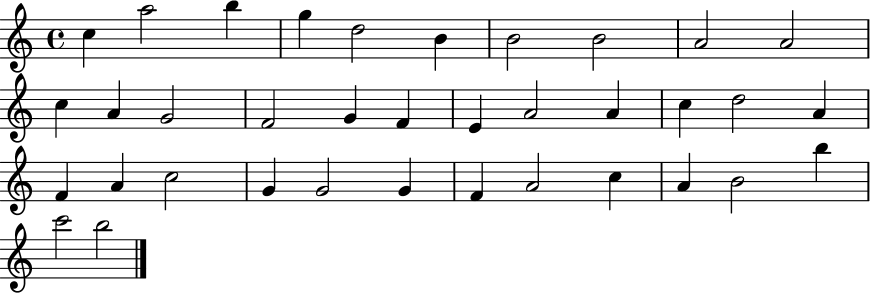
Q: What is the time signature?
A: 4/4